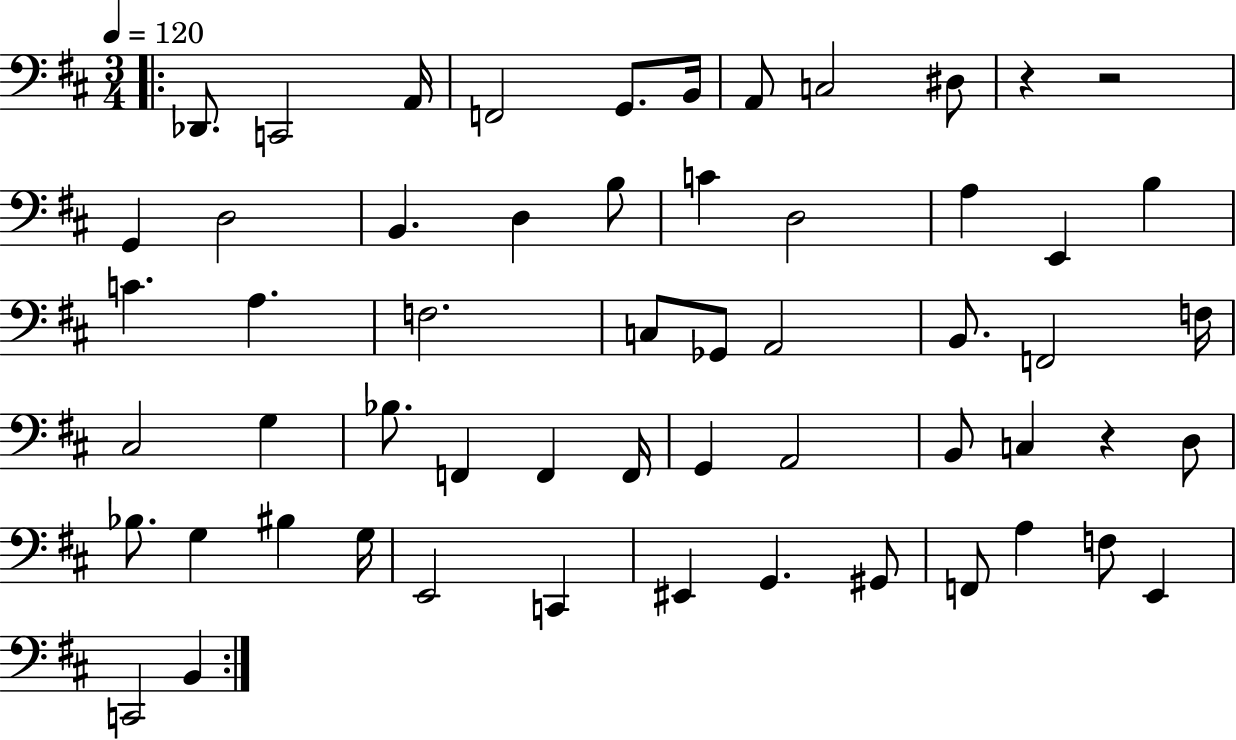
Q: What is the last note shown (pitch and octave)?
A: B2